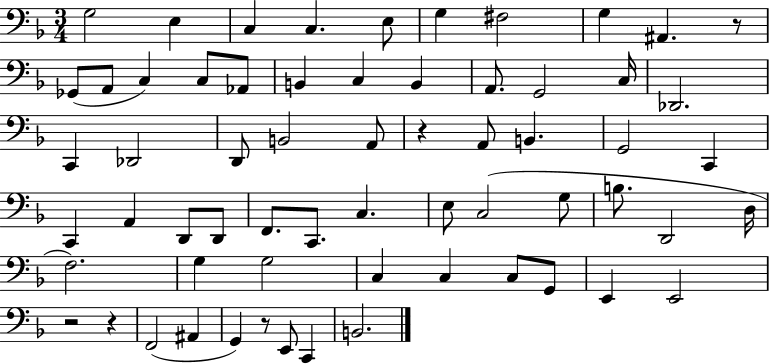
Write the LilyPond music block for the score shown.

{
  \clef bass
  \numericTimeSignature
  \time 3/4
  \key f \major
  g2 e4 | c4 c4. e8 | g4 fis2 | g4 ais,4. r8 | \break ges,8( a,8 c4) c8 aes,8 | b,4 c4 b,4 | a,8. g,2 c16 | des,2. | \break c,4 des,2 | d,8 b,2 a,8 | r4 a,8 b,4. | g,2 c,4 | \break c,4 a,4 d,8 d,8 | f,8. c,8. c4. | e8 c2( g8 | b8. d,2 d16 | \break f2.) | g4 g2 | c4 c4 c8 g,8 | e,4 e,2 | \break r2 r4 | f,2( ais,4 | g,4) r8 e,8 c,4 | b,2. | \break \bar "|."
}